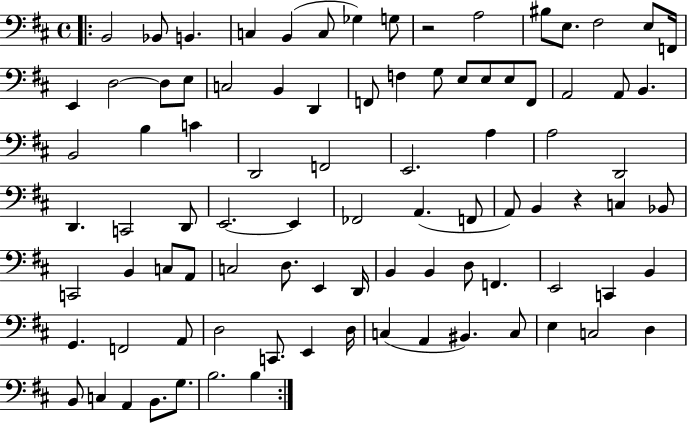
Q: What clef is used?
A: bass